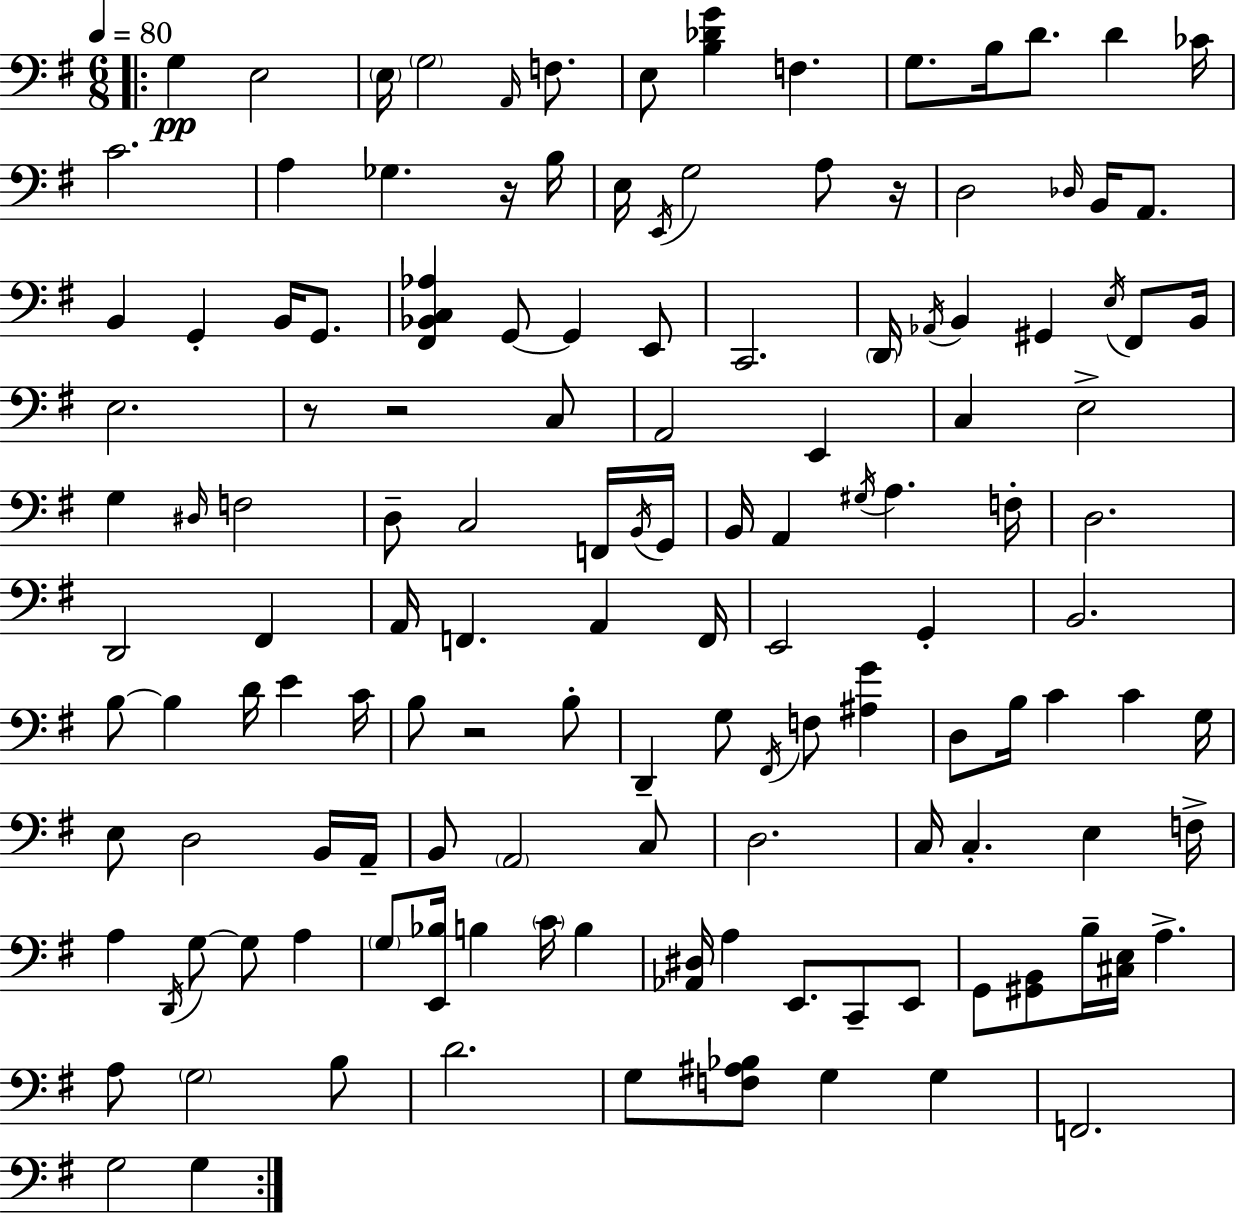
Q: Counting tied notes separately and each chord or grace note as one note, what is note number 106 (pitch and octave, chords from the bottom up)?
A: G3